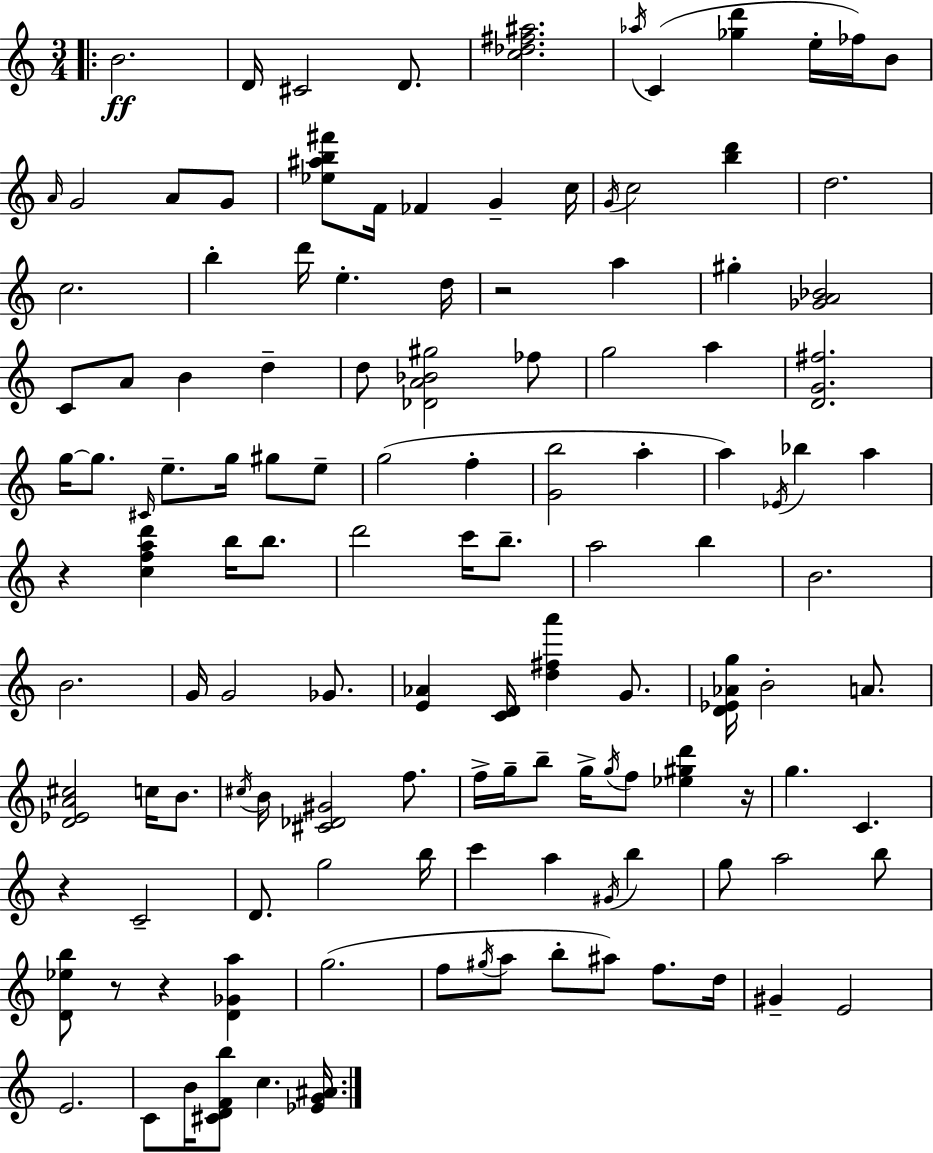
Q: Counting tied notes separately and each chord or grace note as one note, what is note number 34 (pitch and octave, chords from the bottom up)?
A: A4